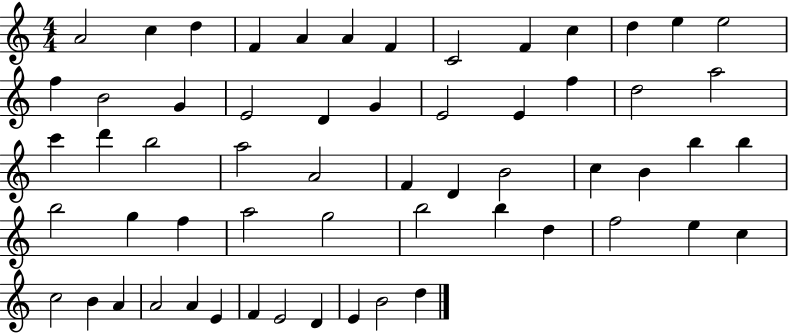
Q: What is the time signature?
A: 4/4